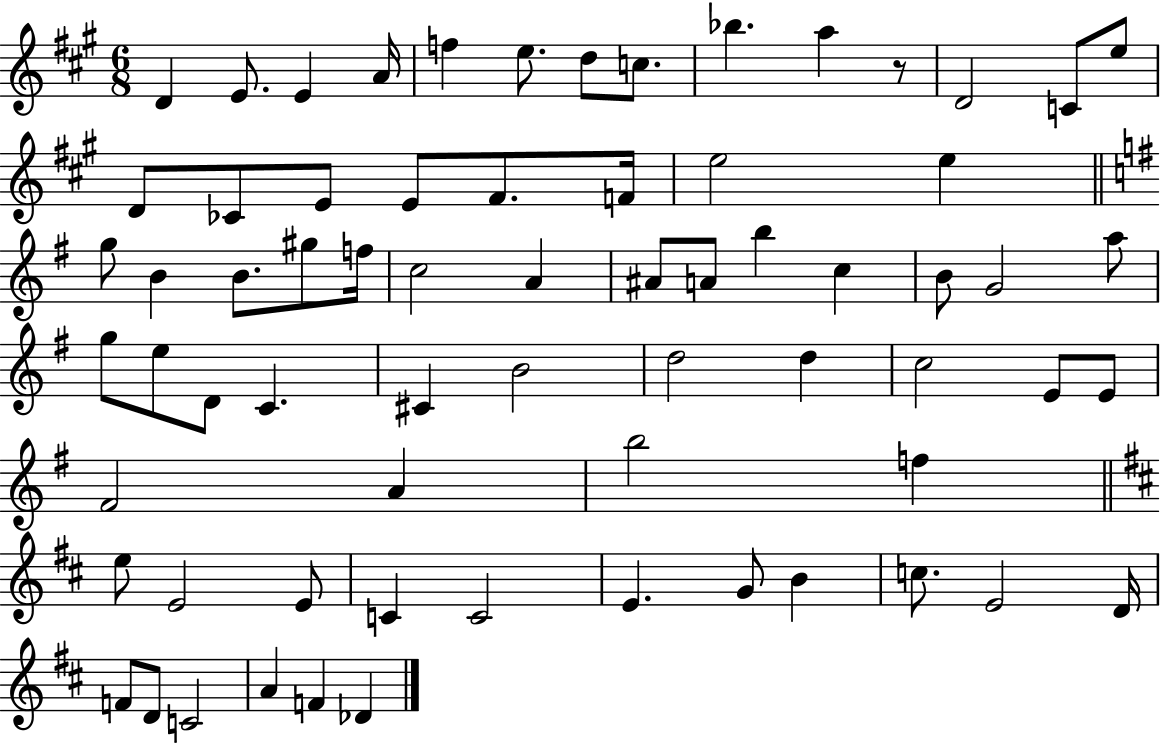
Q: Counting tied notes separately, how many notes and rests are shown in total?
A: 68